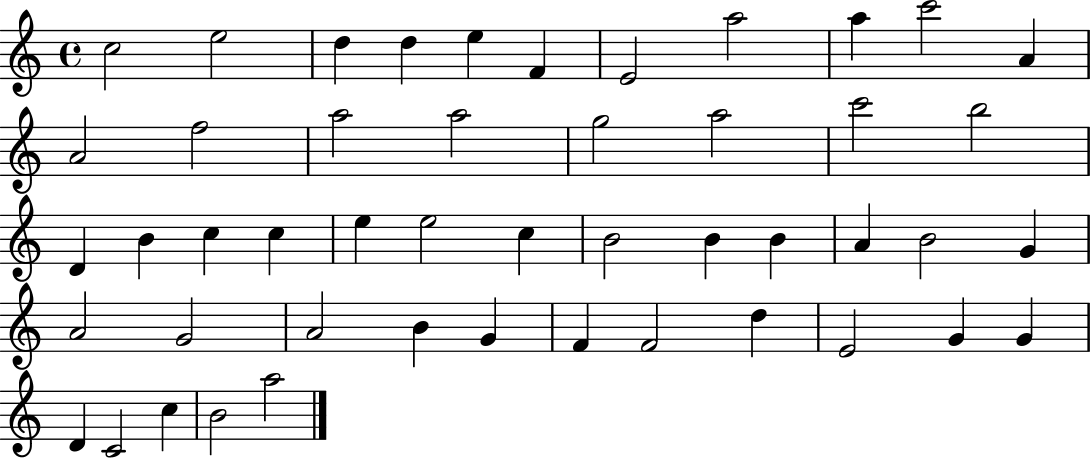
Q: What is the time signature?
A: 4/4